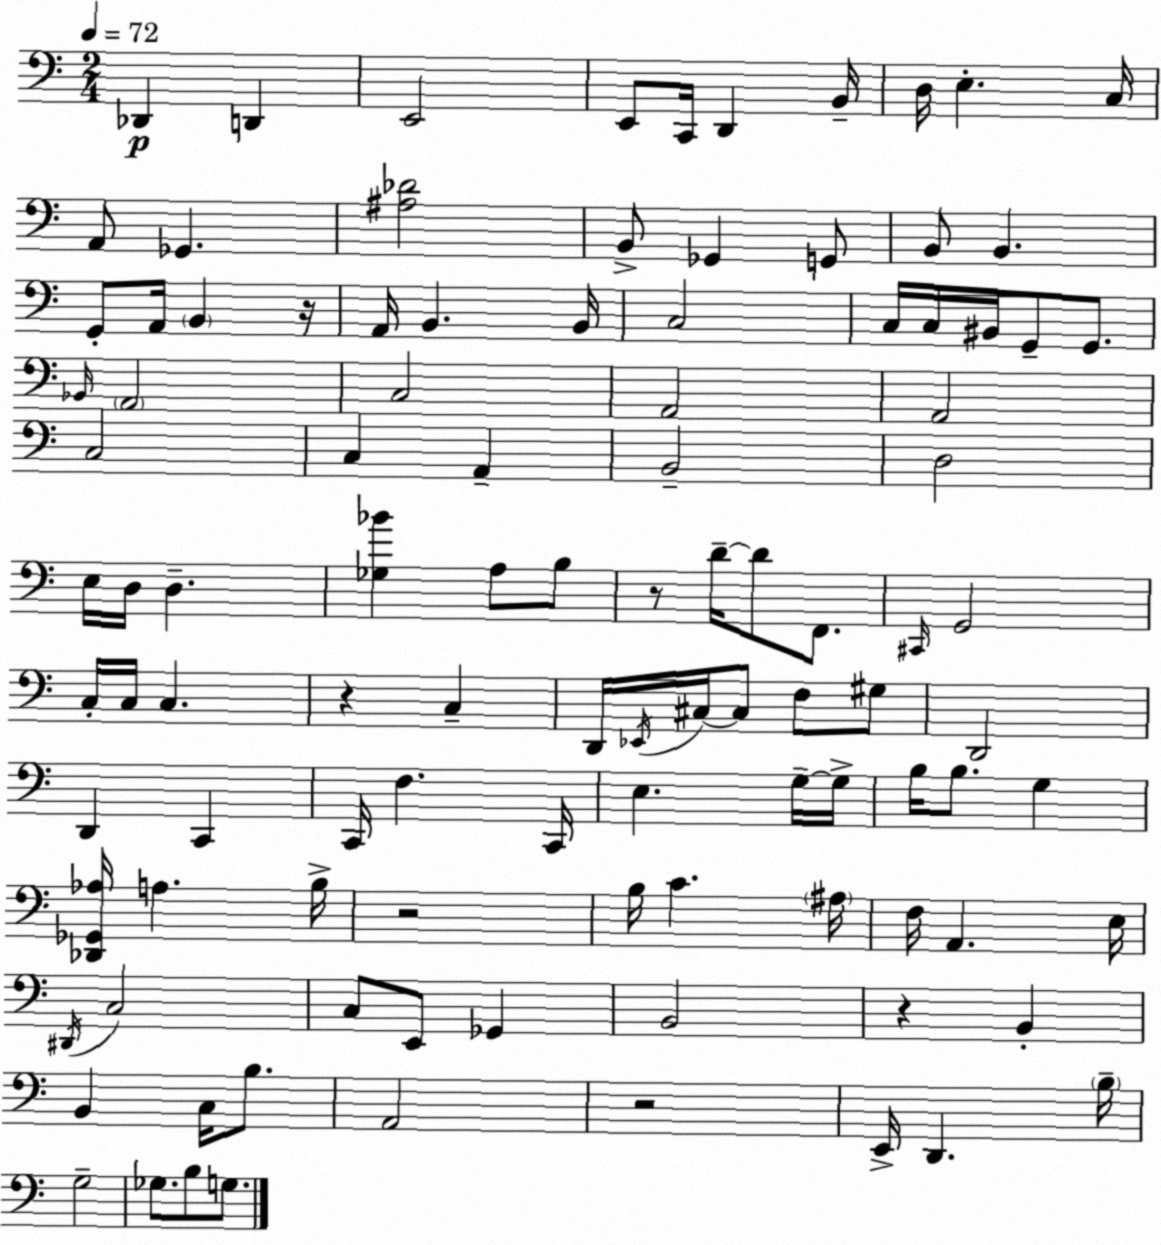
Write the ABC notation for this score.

X:1
T:
M:2/4
L:1/8
Q:1/4=72
K:C clef=bass
!p!_D,,2 =D,,2 | E,,4 | E,, C,,/2 D,,2 !tenuto!B,,/2 | D,/2 .E,3 C,/2 |
A,, _G,,3 | [^A,_D]4 | !accent!B,, _G,,2 =G,, | B,, B,,3 |
.G,, A,,/2 B,,2 z/2 | A,,/2 B,,3 B,,/2 | C,4 | C,/2 C,/2 ^B,,/2 !tenuto!G,, G,,3/2 |
{_B,,/2} A,,4 | C,4 | A,,4 | A,,4 |
C,4 | C,2 !tenuto!A,,2 | !tenuto!B,,4 | D,4 |
E,/2 D,/2 !tenuto!D,3 | [_G,_B]2 A, =B, | z !tenuto!D/2- D F,,3/2 | {^C,,/2} G,,4 |
.C,/2 C,/2 C,3 | z2 !tenuto!C,2 | D,,/2 {/_E,,/2} ^C,/2- ^C, F, ^G, | D,,4 |
D,,2 C,,2 | C,,/2 F,3 C,,/2 | E,3 !tenuto!G,/2- !accent!G,/2 | B,/2 B,3/2 G,2 |
[_D,,_G,,_A,]/2 =A,3 !accent!B,/2 | z4 | B,/2 C3 ^A,/2 | F,/2 A,,3 E,/2 |
{/^D,,/2} C,4 | C, E,, _G,,2 | B,,4 | z2 .B,,2 |
B,,2 C,/2 B,3/2 | A,,4 | z4 | !accent!E,,/2 D,,3 !tenuto!B,/2 |
!tenuto!G,4 | _G,3/2 B, =G,3/2 |]